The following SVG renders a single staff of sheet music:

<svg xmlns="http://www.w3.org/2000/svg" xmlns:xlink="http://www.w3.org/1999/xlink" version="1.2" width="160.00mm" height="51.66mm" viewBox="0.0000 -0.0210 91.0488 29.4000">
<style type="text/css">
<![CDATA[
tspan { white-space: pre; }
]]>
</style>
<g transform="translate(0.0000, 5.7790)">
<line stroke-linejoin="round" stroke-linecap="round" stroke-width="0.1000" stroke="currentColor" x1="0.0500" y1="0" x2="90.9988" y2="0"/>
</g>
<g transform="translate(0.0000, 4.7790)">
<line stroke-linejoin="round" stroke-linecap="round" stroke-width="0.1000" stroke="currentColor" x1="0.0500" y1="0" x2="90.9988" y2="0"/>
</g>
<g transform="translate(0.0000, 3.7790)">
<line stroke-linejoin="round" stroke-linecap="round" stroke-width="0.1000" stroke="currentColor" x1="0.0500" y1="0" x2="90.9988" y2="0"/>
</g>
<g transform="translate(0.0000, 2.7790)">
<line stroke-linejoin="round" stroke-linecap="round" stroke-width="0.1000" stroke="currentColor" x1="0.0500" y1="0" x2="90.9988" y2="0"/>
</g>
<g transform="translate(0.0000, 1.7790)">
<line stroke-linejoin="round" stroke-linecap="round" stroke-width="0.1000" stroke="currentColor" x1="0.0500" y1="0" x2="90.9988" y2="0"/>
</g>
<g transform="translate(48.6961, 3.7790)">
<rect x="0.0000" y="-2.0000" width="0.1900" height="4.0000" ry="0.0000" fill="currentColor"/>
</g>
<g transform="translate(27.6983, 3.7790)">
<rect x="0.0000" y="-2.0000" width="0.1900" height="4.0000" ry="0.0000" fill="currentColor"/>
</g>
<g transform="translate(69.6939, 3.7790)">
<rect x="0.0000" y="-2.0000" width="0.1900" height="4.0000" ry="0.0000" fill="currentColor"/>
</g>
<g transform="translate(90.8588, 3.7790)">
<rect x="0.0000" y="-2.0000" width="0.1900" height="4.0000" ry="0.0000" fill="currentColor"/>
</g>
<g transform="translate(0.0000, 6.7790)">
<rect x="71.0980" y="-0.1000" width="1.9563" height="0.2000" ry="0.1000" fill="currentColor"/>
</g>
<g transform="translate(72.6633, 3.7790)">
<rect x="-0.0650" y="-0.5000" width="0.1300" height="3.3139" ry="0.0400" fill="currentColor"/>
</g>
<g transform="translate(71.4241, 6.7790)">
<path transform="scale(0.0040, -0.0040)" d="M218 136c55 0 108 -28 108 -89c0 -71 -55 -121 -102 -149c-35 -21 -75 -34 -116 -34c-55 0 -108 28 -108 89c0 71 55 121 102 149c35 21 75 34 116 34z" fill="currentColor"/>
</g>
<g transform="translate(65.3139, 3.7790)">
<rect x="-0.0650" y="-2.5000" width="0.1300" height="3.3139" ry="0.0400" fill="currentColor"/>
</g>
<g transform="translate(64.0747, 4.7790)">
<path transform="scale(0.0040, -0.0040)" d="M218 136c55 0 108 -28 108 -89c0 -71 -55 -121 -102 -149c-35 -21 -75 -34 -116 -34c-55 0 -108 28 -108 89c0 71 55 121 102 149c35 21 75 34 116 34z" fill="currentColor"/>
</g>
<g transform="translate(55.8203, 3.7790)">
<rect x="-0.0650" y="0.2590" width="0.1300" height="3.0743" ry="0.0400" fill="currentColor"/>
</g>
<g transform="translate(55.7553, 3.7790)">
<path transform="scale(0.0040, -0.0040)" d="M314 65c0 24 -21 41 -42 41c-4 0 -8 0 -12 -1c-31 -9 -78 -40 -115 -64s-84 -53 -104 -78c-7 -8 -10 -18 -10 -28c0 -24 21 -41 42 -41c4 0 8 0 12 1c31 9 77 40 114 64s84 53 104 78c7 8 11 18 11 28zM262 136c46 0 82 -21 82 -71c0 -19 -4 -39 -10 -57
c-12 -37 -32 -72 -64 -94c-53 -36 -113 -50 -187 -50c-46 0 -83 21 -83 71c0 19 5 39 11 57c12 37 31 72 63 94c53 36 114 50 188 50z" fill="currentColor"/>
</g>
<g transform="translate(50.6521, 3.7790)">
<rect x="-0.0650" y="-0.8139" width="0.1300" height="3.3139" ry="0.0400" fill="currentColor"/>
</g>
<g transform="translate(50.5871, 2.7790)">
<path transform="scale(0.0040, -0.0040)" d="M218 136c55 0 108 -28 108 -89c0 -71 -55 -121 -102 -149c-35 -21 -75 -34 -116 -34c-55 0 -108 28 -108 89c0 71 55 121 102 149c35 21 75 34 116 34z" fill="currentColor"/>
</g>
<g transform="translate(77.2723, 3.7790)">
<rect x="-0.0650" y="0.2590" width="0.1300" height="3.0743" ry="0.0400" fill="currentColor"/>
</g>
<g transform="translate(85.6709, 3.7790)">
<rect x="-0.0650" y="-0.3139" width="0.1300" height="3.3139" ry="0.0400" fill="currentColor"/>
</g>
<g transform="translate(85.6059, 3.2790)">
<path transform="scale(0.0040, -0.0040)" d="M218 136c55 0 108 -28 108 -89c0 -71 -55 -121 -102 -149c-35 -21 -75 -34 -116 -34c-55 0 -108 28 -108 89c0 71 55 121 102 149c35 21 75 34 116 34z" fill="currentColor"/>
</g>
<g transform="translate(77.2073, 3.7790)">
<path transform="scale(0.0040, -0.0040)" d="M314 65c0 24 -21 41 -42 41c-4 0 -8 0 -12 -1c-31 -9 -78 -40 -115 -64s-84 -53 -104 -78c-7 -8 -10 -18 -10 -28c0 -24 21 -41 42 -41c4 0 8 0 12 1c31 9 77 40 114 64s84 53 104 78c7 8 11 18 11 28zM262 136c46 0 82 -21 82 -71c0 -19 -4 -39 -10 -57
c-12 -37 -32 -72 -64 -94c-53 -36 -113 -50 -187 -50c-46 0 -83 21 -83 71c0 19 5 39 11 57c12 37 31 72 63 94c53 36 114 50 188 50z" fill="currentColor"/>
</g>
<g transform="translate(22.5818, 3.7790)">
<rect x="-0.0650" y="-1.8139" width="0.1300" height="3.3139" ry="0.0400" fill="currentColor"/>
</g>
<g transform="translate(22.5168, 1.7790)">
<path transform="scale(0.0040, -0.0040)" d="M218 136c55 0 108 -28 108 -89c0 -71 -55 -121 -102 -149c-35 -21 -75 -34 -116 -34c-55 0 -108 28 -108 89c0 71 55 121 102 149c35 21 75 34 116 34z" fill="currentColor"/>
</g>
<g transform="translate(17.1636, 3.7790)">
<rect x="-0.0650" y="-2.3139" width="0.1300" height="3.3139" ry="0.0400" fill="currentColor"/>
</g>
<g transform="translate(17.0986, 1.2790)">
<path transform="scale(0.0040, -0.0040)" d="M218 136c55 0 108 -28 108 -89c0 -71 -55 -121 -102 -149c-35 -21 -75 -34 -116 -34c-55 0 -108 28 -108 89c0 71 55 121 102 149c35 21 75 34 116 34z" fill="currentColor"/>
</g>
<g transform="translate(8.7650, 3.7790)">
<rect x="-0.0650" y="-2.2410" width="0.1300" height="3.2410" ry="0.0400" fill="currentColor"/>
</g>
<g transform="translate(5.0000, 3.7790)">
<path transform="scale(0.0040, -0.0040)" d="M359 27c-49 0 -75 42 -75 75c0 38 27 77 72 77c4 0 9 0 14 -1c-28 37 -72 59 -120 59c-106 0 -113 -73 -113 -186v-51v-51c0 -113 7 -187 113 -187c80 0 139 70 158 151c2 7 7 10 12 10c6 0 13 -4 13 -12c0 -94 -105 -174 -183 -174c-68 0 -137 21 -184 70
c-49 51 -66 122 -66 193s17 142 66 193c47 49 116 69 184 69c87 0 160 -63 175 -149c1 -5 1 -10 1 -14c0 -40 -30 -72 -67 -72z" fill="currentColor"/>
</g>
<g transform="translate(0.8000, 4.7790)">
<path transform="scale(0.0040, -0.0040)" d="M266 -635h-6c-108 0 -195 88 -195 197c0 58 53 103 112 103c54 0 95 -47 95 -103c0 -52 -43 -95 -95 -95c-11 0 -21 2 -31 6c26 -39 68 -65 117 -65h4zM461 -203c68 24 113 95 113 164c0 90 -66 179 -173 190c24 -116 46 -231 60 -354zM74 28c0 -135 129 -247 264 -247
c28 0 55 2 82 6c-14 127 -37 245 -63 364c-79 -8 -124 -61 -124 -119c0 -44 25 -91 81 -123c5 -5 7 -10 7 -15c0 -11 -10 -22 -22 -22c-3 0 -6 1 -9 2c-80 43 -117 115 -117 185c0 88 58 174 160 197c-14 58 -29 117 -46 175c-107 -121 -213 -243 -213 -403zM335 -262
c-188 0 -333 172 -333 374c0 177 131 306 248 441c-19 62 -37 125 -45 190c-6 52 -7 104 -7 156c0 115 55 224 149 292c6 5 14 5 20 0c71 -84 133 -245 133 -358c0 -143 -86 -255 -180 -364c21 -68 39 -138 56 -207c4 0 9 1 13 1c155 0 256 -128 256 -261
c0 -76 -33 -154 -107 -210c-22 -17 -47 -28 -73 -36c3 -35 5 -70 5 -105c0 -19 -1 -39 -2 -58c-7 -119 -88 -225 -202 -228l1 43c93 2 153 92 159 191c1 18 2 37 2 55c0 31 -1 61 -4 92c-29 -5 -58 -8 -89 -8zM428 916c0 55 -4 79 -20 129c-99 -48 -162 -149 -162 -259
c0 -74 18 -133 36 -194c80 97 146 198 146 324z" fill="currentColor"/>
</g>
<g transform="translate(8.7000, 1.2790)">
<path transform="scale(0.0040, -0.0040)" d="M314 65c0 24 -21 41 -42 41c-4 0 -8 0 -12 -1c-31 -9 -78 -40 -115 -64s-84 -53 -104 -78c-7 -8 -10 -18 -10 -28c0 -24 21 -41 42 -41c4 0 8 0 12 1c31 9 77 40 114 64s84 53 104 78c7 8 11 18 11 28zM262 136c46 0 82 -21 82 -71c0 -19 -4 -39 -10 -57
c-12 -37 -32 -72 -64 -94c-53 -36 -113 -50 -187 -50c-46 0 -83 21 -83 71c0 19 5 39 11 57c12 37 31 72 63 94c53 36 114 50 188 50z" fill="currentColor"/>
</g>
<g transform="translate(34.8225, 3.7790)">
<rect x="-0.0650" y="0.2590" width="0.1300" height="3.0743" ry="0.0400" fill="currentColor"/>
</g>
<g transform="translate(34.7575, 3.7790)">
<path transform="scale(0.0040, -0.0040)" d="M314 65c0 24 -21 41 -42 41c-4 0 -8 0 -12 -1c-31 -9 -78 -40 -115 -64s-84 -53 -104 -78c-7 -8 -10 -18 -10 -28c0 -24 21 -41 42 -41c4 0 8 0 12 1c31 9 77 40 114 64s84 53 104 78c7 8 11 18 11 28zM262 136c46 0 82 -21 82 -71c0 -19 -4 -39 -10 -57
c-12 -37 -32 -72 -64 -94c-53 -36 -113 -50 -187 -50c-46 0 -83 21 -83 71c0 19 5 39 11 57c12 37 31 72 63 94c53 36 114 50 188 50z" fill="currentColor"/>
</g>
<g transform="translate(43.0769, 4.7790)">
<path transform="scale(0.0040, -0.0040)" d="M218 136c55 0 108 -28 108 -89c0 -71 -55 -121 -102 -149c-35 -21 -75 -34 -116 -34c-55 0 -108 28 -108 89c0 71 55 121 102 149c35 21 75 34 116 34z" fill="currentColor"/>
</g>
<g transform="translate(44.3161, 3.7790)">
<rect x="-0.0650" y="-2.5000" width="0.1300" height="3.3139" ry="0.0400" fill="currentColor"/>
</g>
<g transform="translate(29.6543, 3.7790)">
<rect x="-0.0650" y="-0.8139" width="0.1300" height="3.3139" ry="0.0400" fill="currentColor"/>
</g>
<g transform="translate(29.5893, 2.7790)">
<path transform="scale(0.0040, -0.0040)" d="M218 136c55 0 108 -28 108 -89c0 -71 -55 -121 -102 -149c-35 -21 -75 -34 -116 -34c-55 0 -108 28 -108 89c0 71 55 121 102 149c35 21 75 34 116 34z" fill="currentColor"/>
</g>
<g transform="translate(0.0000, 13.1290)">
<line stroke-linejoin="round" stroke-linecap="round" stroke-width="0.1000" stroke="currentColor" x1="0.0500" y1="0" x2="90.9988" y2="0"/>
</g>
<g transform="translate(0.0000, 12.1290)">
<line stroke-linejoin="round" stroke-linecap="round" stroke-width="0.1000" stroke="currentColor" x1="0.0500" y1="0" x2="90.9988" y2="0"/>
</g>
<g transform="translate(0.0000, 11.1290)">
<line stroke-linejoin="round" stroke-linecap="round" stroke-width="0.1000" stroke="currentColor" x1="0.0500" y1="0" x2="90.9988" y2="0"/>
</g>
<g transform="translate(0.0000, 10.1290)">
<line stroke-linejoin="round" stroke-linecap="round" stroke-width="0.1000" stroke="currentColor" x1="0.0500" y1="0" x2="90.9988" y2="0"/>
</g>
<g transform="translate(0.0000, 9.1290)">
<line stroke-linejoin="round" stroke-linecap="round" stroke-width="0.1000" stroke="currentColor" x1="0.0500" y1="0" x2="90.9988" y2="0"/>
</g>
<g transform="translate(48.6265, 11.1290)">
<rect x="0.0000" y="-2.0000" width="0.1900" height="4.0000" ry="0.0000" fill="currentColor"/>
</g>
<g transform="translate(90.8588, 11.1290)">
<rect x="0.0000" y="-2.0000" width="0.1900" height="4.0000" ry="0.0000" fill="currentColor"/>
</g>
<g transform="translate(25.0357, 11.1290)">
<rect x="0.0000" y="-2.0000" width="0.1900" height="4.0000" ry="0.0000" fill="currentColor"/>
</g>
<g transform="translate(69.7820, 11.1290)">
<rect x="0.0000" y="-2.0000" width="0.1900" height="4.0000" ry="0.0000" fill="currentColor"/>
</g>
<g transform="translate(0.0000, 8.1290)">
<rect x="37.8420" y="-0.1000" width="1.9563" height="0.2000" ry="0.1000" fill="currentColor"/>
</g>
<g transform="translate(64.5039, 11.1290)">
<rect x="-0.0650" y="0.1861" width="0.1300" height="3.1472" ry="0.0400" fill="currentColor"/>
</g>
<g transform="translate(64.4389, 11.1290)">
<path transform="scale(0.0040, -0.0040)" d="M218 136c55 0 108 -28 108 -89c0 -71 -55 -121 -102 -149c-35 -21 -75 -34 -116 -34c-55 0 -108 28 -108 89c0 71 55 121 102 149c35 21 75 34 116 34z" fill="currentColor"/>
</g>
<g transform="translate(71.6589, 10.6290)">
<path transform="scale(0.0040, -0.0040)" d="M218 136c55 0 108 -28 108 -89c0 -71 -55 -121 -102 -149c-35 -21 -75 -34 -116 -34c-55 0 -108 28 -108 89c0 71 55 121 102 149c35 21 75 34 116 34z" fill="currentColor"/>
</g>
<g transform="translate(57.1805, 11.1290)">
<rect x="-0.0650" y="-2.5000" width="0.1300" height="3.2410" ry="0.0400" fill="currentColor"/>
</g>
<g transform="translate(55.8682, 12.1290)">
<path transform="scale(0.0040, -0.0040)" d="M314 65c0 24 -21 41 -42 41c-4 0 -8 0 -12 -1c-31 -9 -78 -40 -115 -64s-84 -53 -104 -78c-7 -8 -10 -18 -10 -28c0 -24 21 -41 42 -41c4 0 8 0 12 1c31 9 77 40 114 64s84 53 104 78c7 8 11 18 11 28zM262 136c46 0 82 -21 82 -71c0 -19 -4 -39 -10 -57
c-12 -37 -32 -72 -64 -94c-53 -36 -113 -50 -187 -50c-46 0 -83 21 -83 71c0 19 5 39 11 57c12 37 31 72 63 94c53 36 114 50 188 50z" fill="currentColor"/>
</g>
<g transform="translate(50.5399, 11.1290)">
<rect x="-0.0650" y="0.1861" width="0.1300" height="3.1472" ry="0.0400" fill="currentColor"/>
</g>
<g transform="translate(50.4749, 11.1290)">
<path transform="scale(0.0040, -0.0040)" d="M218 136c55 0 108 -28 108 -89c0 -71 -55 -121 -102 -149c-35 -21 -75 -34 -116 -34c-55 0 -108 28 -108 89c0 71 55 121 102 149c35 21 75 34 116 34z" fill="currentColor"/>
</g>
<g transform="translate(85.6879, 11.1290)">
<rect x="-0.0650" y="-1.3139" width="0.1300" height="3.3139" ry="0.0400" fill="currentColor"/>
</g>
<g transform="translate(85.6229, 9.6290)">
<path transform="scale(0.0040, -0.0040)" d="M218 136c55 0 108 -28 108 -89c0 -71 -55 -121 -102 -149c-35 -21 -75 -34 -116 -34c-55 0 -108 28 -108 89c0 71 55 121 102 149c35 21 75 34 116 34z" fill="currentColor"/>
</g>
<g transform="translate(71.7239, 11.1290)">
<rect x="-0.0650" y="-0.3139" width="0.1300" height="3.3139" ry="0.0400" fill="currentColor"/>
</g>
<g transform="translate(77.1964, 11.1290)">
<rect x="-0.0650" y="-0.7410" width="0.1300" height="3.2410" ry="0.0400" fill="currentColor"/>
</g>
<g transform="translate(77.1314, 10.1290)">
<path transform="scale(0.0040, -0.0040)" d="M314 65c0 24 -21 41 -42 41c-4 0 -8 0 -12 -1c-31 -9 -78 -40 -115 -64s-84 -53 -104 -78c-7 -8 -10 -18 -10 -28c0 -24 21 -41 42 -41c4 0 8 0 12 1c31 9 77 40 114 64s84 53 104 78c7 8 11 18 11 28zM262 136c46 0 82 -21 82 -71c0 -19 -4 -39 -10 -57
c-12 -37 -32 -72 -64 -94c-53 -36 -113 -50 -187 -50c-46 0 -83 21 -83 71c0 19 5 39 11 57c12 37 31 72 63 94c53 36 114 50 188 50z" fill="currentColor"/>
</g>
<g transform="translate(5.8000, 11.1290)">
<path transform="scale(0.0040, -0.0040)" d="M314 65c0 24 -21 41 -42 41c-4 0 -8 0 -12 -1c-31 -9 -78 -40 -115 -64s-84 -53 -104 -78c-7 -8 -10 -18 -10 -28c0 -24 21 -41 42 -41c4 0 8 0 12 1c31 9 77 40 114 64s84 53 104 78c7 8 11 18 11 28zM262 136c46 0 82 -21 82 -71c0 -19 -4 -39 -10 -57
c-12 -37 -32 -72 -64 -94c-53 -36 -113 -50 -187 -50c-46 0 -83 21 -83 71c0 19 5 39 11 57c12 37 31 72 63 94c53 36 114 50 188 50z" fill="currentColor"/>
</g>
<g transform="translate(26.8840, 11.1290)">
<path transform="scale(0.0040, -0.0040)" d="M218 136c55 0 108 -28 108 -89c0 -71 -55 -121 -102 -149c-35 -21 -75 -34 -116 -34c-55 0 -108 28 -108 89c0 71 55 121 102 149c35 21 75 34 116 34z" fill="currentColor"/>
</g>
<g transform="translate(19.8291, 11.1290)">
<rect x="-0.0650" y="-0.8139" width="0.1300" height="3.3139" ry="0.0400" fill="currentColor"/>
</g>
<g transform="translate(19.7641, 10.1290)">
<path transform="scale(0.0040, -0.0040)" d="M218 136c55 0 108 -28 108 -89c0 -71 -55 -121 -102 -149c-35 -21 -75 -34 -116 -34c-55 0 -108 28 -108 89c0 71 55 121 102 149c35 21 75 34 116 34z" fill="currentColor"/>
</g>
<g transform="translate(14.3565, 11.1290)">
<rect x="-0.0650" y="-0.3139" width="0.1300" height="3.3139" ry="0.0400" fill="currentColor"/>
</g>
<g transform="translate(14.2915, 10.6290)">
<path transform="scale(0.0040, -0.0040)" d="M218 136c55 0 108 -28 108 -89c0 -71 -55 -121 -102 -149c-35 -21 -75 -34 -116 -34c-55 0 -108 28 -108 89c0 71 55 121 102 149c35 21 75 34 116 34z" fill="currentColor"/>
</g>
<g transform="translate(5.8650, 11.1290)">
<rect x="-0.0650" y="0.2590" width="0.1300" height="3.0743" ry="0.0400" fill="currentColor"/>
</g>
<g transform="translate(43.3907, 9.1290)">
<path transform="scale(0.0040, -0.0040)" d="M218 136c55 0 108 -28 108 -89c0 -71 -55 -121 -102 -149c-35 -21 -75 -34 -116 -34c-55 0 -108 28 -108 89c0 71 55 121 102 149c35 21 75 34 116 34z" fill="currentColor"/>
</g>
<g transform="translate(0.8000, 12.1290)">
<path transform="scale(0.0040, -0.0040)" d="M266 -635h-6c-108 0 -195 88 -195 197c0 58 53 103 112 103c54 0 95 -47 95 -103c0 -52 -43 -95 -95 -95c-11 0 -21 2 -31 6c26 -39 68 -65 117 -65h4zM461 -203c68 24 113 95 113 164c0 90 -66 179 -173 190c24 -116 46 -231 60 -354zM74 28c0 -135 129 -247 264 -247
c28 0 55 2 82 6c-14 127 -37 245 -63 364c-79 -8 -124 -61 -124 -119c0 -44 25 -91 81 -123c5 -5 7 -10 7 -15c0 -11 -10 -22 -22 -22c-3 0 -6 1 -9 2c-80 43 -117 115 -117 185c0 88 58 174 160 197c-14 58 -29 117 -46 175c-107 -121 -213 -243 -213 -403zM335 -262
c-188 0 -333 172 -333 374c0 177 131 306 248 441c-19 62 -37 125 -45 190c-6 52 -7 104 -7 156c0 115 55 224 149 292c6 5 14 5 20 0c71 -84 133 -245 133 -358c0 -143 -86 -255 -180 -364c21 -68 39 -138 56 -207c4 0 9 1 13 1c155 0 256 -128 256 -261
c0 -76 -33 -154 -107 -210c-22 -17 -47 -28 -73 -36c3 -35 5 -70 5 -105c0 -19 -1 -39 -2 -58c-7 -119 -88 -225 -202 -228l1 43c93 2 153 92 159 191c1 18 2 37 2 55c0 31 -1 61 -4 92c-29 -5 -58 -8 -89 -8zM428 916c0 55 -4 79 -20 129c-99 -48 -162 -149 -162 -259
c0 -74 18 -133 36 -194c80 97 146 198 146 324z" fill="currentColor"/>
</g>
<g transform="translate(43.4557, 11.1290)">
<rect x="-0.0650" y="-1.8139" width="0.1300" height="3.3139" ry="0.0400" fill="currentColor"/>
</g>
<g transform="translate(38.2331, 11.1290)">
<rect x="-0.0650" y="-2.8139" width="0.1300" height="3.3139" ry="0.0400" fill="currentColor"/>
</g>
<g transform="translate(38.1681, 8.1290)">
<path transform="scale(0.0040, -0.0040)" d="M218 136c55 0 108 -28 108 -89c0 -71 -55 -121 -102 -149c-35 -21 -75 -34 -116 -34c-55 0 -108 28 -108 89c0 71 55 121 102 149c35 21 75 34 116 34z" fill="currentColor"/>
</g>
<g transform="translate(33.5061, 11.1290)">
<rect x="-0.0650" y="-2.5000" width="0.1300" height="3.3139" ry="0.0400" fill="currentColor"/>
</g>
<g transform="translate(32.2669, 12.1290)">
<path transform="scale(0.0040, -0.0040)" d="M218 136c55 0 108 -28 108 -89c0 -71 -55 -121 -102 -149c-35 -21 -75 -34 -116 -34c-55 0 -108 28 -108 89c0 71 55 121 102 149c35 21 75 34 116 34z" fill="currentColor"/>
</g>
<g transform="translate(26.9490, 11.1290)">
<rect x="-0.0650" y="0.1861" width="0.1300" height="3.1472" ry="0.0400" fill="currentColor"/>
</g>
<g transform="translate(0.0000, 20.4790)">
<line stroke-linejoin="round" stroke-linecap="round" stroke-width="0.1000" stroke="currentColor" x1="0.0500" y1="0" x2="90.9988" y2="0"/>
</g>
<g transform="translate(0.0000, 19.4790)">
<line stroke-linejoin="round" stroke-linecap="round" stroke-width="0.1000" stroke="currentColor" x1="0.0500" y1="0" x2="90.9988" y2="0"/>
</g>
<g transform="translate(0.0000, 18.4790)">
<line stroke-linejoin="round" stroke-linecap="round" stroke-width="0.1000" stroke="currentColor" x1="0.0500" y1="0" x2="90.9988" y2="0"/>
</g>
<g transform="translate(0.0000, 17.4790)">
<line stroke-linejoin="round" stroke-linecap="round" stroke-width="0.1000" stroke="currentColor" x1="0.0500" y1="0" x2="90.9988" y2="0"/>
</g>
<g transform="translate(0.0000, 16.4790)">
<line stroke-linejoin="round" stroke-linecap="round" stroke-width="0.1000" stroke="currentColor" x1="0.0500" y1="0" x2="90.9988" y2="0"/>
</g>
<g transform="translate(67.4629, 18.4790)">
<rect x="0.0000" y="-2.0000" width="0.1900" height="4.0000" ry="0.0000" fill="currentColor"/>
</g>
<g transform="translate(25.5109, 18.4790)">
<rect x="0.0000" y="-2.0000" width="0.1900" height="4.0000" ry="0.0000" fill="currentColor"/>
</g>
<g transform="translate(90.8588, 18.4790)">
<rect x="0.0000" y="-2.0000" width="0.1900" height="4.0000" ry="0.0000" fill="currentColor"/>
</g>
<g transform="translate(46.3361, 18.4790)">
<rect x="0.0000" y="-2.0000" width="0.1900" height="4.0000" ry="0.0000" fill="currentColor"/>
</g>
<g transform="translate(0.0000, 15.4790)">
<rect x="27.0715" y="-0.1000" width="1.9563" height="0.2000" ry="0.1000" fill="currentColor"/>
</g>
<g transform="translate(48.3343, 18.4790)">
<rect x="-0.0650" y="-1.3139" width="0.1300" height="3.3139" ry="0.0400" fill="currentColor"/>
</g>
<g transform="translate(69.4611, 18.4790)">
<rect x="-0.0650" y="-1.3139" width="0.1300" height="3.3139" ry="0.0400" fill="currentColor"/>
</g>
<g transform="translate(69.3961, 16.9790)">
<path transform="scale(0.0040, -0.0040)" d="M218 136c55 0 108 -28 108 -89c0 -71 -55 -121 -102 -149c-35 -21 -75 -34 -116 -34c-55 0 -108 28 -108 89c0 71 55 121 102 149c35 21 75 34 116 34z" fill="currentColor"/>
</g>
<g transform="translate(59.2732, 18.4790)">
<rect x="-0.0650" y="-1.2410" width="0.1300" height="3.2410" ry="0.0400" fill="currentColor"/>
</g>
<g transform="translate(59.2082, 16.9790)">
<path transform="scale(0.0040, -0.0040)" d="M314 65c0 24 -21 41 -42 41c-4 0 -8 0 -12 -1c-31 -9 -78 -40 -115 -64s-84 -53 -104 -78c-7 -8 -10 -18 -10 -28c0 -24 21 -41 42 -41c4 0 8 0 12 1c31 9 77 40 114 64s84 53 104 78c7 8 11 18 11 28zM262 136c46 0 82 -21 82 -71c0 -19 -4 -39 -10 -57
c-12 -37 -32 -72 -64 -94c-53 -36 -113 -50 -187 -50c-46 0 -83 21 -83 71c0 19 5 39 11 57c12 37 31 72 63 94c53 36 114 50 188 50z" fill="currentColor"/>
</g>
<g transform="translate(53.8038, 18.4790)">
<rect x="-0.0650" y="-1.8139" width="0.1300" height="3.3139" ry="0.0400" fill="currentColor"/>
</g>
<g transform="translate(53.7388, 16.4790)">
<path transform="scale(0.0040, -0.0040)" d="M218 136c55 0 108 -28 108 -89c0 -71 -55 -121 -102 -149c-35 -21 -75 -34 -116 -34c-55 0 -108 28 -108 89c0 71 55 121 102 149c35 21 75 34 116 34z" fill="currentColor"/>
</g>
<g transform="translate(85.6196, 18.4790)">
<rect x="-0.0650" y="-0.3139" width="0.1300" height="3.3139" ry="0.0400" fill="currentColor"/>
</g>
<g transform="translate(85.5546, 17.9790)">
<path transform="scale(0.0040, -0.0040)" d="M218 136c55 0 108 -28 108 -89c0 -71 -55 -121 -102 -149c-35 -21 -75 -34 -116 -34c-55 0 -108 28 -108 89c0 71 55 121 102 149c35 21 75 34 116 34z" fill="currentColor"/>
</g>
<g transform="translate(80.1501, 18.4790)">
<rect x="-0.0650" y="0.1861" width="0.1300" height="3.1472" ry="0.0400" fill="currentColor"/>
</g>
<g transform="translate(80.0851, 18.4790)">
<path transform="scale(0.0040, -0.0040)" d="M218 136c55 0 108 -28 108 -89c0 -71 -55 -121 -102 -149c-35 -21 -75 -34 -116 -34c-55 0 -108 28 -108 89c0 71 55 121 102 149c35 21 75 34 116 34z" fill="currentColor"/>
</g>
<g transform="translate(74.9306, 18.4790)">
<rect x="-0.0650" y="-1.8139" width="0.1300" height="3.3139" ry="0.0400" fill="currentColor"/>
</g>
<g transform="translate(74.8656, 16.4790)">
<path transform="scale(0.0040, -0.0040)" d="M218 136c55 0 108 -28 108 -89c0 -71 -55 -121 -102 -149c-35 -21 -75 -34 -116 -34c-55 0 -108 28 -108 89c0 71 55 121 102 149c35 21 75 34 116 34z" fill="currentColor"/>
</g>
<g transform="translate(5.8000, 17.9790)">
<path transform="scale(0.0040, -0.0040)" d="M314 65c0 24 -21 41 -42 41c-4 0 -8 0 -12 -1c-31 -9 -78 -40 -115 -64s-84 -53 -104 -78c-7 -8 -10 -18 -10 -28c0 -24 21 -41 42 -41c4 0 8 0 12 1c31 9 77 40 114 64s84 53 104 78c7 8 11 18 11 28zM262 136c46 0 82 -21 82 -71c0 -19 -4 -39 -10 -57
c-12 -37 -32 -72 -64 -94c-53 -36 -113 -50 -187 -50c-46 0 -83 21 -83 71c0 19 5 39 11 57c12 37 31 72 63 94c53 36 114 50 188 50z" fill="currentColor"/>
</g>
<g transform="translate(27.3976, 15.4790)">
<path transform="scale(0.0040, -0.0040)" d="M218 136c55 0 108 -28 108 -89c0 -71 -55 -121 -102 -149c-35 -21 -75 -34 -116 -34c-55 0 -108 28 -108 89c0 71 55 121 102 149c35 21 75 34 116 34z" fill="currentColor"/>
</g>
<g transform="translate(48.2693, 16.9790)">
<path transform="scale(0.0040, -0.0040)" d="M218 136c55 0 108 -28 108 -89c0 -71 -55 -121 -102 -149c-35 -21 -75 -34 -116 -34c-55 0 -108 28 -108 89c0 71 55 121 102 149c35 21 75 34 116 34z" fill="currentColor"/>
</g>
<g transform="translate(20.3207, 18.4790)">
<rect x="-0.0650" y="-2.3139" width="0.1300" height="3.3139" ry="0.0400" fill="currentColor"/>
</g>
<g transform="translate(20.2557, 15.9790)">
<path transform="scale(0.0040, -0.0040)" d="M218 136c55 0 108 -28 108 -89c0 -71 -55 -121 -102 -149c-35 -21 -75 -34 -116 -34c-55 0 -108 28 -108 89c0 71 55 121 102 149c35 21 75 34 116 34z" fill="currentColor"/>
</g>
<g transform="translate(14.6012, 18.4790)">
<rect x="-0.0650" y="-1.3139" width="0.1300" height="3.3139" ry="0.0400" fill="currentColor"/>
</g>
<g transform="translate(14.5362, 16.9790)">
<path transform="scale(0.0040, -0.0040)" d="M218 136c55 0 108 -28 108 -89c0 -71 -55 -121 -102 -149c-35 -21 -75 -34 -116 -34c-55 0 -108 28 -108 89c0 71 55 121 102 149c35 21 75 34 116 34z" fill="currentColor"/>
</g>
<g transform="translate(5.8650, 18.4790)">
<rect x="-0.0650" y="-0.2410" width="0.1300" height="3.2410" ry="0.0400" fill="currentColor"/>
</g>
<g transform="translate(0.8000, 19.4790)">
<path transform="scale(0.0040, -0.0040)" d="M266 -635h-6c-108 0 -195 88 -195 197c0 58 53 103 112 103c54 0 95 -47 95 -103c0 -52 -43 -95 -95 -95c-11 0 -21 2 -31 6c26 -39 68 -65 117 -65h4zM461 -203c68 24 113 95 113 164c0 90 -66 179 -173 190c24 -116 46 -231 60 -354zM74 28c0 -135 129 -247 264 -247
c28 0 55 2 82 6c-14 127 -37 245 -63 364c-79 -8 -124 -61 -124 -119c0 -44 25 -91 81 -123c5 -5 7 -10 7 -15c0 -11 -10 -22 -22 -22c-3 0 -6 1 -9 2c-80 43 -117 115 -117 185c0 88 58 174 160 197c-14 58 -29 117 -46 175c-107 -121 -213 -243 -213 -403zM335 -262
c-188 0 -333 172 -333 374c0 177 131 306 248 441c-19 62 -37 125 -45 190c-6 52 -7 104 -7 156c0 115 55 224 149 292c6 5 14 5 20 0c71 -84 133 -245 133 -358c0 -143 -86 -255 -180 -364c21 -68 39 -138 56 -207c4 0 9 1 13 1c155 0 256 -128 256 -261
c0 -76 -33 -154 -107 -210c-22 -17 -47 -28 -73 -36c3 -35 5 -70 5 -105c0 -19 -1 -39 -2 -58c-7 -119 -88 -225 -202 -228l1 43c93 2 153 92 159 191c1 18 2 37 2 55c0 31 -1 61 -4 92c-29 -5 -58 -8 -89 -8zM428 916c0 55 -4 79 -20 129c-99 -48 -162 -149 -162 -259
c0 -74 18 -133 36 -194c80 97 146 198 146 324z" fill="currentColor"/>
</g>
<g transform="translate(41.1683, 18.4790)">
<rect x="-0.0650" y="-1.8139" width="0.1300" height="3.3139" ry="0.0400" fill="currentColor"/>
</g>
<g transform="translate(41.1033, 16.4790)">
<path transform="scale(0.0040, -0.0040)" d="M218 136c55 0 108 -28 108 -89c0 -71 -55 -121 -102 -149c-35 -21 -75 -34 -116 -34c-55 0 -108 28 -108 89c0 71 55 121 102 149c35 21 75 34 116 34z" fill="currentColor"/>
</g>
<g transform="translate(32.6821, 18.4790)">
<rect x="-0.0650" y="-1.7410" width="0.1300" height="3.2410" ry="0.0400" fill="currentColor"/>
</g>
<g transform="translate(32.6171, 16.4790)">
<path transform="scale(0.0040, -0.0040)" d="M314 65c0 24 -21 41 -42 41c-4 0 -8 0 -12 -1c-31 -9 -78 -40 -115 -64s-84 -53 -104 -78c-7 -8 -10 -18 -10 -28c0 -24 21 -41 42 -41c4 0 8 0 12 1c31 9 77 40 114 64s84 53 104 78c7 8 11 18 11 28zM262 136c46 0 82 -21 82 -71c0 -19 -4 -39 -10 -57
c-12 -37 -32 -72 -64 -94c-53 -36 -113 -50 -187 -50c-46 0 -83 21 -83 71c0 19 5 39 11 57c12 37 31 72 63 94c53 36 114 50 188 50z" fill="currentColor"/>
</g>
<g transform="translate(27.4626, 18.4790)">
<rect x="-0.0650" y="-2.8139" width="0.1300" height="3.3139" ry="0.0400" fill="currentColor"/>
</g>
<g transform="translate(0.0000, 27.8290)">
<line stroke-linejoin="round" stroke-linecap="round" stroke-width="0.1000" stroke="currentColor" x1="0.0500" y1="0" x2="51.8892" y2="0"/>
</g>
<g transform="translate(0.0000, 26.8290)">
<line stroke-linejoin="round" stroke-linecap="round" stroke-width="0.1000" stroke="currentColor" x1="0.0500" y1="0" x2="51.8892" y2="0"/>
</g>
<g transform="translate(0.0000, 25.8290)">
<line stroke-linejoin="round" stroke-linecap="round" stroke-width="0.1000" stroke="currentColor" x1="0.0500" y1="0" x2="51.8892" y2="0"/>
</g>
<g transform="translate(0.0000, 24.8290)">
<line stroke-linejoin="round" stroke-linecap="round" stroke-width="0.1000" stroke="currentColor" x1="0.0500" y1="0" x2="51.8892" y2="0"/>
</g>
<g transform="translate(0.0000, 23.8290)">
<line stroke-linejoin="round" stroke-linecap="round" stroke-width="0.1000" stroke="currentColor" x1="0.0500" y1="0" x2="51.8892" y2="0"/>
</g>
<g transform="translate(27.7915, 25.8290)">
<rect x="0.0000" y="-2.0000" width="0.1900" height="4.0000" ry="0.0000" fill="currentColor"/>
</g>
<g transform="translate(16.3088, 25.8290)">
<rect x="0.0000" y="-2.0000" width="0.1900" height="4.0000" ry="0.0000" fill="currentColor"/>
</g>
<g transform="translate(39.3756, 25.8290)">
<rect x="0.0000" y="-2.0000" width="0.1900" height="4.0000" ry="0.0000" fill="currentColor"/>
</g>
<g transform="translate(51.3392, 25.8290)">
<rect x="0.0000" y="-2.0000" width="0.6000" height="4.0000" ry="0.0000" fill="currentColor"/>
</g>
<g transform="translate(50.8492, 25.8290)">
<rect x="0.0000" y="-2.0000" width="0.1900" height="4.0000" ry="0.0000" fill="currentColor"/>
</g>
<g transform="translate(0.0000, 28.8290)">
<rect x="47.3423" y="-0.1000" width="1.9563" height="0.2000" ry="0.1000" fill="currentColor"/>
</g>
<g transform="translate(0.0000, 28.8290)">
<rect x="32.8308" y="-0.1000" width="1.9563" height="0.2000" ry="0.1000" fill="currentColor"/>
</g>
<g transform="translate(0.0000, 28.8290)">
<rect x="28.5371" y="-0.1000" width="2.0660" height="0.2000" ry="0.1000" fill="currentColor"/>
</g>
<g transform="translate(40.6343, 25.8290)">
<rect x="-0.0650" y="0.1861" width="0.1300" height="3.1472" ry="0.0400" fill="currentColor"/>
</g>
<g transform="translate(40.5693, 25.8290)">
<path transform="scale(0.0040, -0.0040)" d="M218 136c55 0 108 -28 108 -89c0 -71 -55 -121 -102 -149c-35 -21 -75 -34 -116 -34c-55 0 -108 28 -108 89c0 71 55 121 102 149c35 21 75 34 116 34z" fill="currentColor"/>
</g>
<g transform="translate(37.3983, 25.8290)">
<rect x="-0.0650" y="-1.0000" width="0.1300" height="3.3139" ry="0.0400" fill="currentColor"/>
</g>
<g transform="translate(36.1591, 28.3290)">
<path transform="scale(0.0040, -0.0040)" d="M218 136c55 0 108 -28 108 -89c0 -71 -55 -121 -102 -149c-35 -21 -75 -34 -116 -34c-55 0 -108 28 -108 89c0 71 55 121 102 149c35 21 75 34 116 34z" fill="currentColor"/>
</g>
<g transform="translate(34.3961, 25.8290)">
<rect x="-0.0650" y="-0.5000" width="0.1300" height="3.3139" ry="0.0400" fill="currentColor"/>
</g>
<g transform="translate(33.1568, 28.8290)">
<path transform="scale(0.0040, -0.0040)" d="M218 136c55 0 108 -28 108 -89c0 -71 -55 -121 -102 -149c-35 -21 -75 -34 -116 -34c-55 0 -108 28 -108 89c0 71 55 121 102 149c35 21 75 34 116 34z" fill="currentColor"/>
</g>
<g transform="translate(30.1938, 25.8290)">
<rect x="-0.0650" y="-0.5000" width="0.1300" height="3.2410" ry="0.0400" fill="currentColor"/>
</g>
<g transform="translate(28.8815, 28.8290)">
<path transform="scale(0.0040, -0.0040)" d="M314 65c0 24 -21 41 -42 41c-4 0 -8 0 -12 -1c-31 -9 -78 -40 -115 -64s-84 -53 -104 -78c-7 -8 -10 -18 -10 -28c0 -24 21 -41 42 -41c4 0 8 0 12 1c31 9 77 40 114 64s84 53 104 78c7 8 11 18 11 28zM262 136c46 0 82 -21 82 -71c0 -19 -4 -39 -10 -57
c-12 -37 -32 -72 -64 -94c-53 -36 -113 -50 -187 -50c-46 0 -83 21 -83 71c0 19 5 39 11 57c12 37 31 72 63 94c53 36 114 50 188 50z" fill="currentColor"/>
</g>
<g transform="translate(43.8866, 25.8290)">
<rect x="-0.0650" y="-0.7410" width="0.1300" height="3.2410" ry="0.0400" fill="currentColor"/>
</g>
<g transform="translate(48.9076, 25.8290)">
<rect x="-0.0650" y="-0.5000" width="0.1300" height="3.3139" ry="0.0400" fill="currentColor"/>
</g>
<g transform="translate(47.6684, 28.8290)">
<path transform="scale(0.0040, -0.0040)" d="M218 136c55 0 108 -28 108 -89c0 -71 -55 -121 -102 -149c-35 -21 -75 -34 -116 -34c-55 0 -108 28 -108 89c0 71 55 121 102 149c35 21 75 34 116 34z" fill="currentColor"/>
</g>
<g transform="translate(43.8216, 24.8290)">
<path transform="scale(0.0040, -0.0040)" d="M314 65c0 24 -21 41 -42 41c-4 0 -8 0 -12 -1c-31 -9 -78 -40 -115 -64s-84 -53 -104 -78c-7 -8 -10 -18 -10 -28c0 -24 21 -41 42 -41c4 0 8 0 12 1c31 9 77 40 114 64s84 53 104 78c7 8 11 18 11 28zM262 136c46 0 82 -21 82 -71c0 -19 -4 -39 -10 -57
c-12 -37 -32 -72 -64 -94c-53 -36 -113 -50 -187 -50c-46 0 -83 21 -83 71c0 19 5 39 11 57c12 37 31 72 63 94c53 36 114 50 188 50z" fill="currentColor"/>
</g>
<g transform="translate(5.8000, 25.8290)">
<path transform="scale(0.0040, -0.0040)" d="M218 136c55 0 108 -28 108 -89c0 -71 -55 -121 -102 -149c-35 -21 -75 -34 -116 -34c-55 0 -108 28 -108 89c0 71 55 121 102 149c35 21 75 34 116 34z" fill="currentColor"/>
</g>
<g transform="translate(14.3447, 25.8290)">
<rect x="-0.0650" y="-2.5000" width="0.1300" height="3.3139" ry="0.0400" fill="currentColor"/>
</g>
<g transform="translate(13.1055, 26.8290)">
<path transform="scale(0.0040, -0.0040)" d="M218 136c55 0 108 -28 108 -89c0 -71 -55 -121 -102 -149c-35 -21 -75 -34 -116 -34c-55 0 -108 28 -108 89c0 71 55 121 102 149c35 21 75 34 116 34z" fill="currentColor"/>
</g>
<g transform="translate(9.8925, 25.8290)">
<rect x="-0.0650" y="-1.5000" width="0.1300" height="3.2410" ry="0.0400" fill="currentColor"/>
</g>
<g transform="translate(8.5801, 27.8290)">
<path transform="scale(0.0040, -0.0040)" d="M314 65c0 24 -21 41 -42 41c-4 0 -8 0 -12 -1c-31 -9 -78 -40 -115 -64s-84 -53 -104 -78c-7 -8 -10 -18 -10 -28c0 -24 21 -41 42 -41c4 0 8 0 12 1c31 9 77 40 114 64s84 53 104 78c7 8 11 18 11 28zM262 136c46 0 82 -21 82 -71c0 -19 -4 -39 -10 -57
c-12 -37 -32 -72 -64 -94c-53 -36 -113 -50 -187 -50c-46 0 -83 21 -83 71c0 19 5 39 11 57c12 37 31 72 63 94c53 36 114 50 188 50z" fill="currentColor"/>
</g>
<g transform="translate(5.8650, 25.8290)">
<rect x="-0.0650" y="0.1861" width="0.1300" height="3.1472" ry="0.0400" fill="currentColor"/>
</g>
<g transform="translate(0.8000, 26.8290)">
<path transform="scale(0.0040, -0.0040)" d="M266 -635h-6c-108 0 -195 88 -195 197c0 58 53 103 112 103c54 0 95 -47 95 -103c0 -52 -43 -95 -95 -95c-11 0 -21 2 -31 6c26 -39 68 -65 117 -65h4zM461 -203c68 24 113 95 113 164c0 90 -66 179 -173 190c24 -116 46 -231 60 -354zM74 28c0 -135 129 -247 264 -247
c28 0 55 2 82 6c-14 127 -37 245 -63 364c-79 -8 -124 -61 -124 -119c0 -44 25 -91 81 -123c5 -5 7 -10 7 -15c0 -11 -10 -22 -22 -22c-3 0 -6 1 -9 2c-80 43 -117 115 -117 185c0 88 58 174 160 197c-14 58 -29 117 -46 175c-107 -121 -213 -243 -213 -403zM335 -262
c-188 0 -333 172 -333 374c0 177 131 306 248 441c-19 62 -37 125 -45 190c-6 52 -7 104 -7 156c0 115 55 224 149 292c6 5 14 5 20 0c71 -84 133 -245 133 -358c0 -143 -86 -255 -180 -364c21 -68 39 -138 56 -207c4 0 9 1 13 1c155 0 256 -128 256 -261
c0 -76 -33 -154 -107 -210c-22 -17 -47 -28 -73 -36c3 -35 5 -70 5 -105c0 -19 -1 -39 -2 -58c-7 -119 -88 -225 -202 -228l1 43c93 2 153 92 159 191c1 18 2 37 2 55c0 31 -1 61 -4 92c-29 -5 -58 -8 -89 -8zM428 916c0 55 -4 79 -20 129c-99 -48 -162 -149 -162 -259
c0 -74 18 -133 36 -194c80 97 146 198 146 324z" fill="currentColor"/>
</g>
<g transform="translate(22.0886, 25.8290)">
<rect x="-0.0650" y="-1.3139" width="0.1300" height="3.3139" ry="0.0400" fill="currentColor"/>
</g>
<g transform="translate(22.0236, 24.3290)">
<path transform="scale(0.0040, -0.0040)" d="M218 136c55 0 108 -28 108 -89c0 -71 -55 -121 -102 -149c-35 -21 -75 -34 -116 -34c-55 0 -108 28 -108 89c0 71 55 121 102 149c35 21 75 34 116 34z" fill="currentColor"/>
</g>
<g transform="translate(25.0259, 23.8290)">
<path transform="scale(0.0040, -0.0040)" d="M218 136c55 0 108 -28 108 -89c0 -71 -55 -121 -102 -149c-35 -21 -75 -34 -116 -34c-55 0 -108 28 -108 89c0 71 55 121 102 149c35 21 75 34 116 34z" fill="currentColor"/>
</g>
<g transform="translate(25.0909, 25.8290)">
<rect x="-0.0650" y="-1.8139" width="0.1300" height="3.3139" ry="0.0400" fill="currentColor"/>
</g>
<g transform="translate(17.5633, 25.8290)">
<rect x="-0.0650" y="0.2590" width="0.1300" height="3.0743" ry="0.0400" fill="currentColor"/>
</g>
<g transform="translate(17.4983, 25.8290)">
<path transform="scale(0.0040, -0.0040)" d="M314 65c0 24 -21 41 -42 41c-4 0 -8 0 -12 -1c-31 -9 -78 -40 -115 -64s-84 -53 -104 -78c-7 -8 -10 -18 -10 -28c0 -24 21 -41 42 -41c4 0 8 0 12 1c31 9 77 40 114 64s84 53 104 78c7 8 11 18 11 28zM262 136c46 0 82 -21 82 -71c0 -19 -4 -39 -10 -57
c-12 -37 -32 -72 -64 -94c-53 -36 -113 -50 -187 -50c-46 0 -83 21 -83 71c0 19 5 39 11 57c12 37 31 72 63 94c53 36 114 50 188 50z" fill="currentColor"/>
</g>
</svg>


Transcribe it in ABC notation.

X:1
T:
M:C
L:1/8
K:C
g4 g2 f2 | d2 B4 G2 | d2 B4 G2 | C2 B4 c2 |
B4 c2 d2 | B2 G2 a2 f2 | B2 G4 B2 | c2 d4 e2 |
c4 e2 g2 | a2 f4 f2 | e2 f2 e4 | e2 f2 B2 c2 |
B2 E4 G2 | B4 e2 f2 | C4 C2 D2 | B2 d4 C2 |]